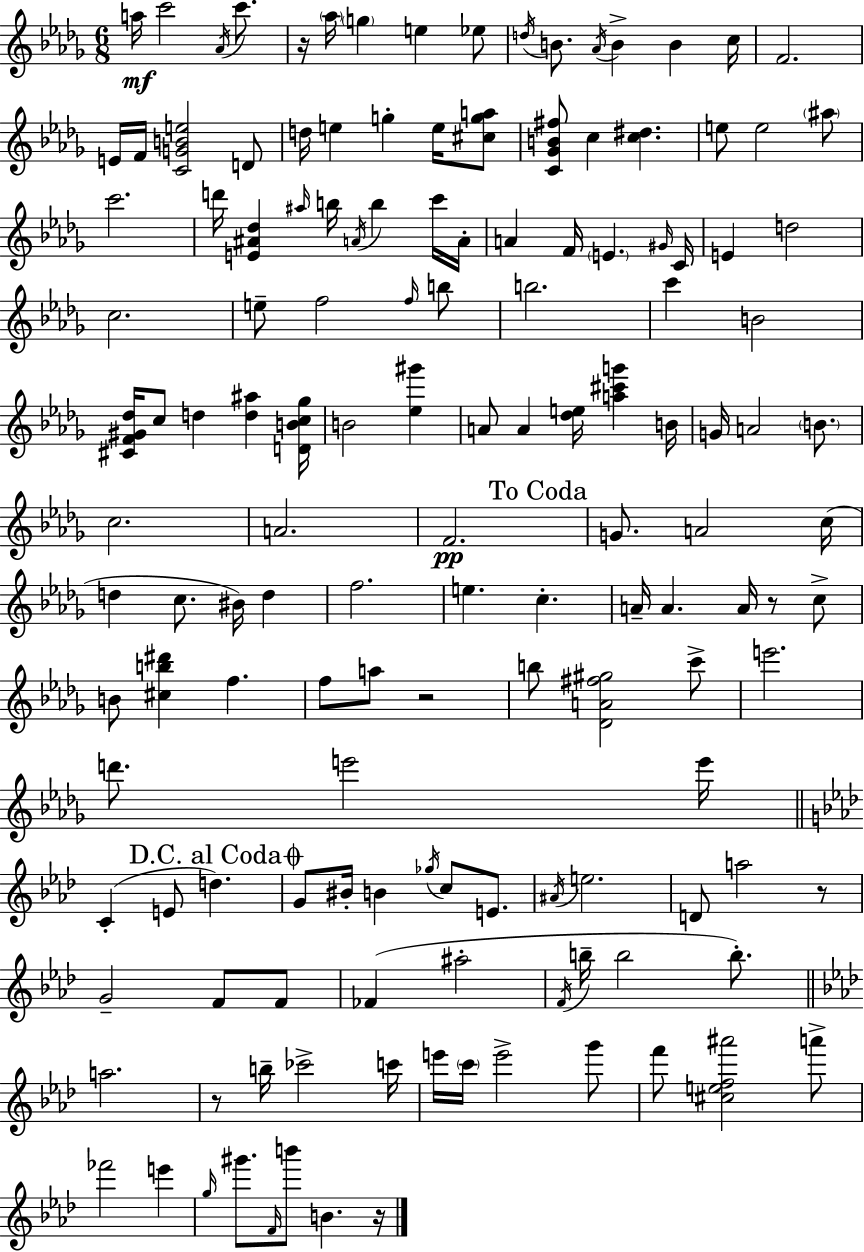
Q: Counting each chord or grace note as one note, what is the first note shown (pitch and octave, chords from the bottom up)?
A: A5